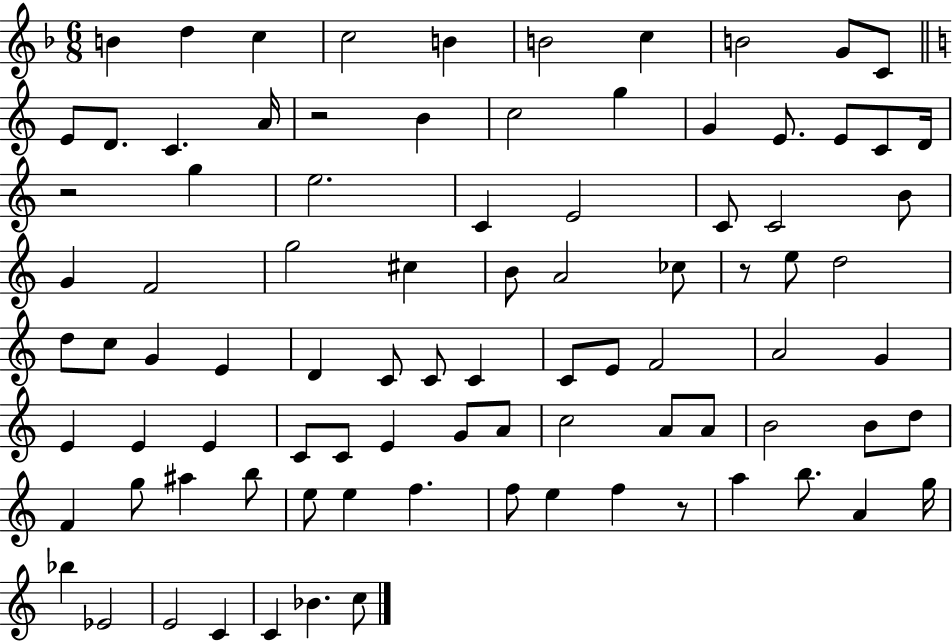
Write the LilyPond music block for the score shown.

{
  \clef treble
  \numericTimeSignature
  \time 6/8
  \key f \major
  b'4 d''4 c''4 | c''2 b'4 | b'2 c''4 | b'2 g'8 c'8 | \break \bar "||" \break \key c \major e'8 d'8. c'4. a'16 | r2 b'4 | c''2 g''4 | g'4 e'8. e'8 c'8 d'16 | \break r2 g''4 | e''2. | c'4 e'2 | c'8 c'2 b'8 | \break g'4 f'2 | g''2 cis''4 | b'8 a'2 ces''8 | r8 e''8 d''2 | \break d''8 c''8 g'4 e'4 | d'4 c'8 c'8 c'4 | c'8 e'8 f'2 | a'2 g'4 | \break e'4 e'4 e'4 | c'8 c'8 e'4 g'8 a'8 | c''2 a'8 a'8 | b'2 b'8 d''8 | \break f'4 g''8 ais''4 b''8 | e''8 e''4 f''4. | f''8 e''4 f''4 r8 | a''4 b''8. a'4 g''16 | \break bes''4 ees'2 | e'2 c'4 | c'4 bes'4. c''8 | \bar "|."
}